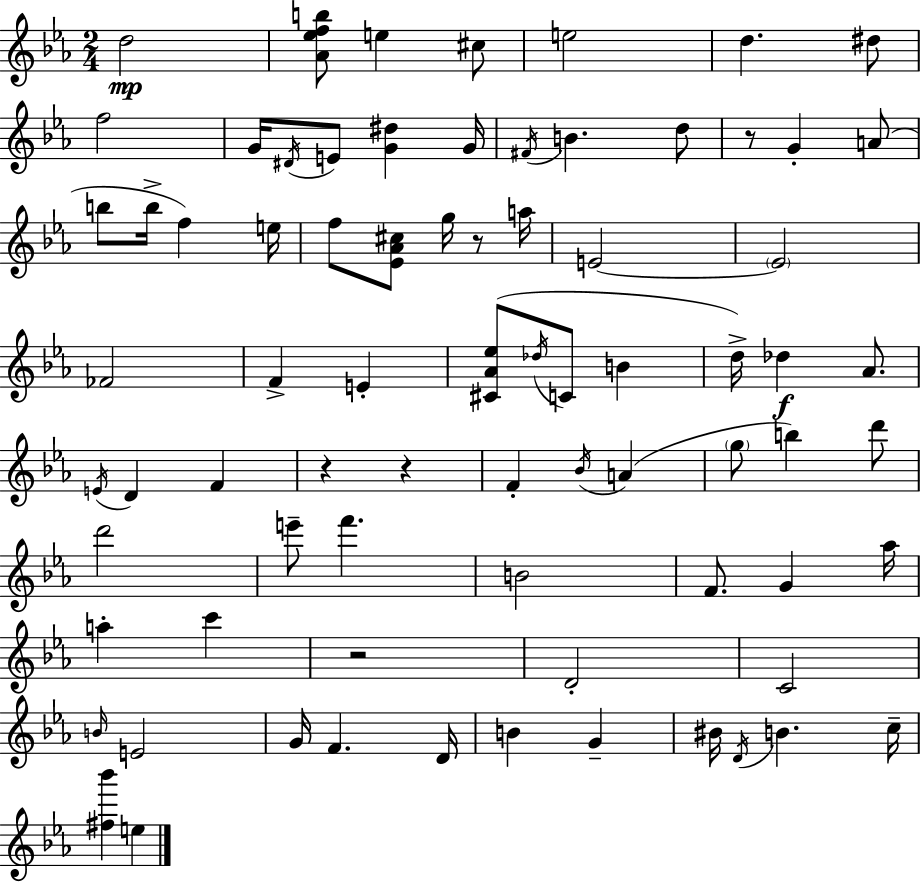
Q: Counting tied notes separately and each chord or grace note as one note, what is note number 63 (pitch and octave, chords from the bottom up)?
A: D4